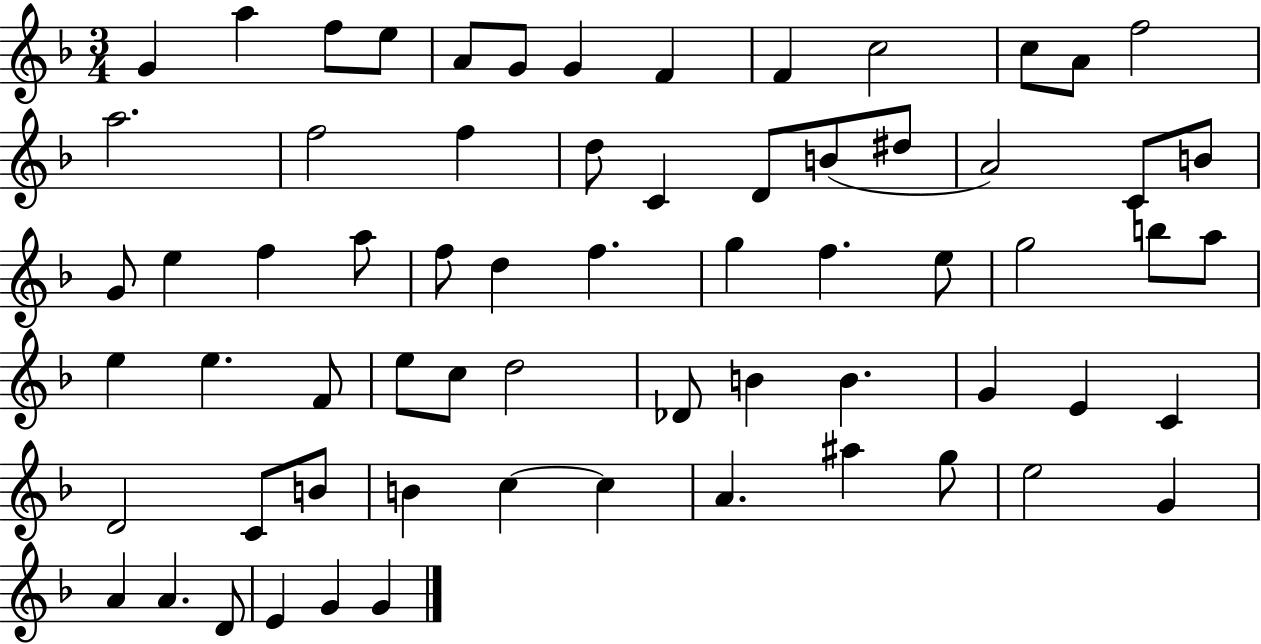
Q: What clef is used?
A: treble